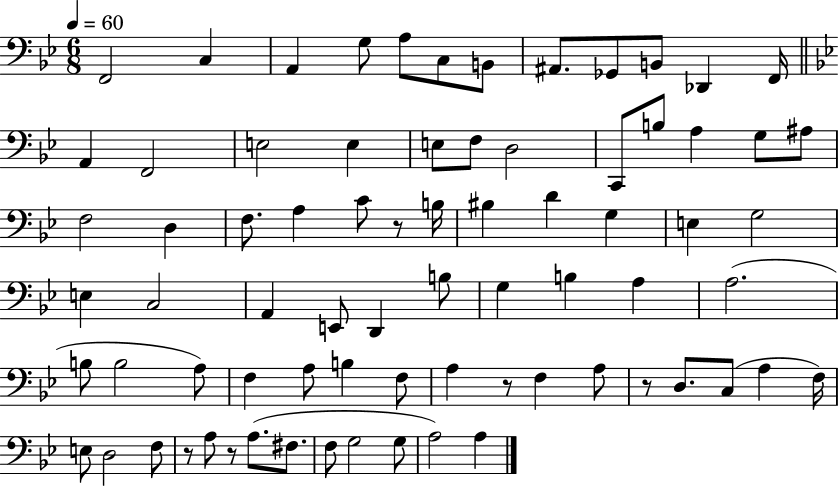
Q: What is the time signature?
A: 6/8